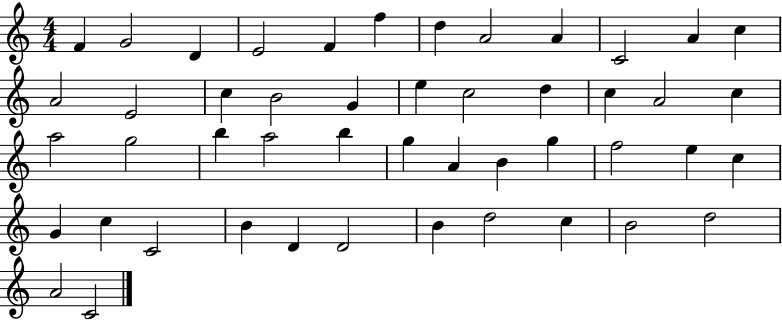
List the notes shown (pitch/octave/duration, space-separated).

F4/q G4/h D4/q E4/h F4/q F5/q D5/q A4/h A4/q C4/h A4/q C5/q A4/h E4/h C5/q B4/h G4/q E5/q C5/h D5/q C5/q A4/h C5/q A5/h G5/h B5/q A5/h B5/q G5/q A4/q B4/q G5/q F5/h E5/q C5/q G4/q C5/q C4/h B4/q D4/q D4/h B4/q D5/h C5/q B4/h D5/h A4/h C4/h